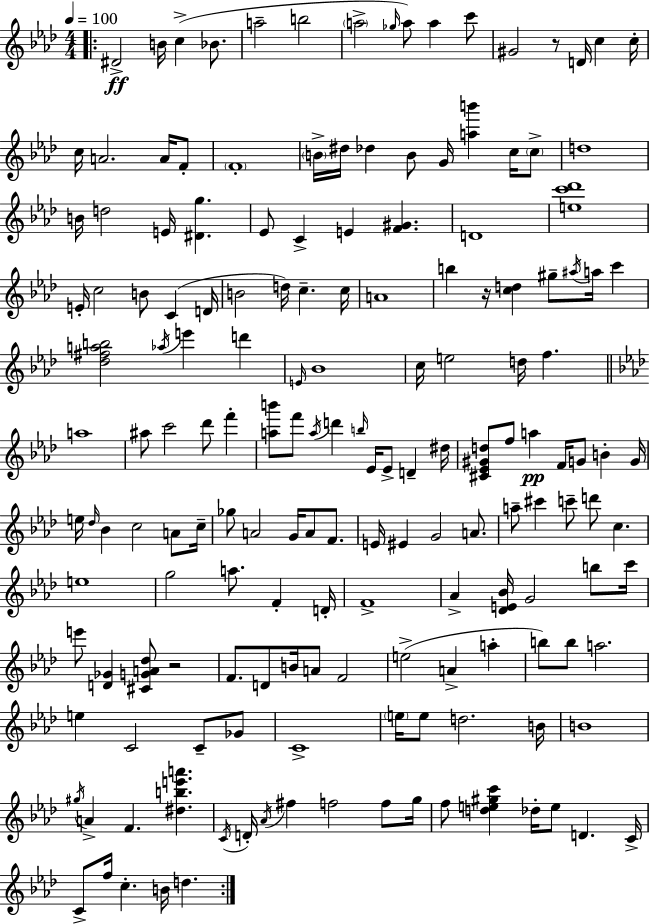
D#4/h B4/s C5/q Bb4/e. A5/h B5/h A5/h {Gb5/s} A5/e A5/q C6/e G#4/h R/e D4/s C5/q C5/s C5/s A4/h. A4/s F4/e F4/w B4/s D#5/s Db5/q B4/e G4/s [A5,B6]/q C5/s C5/e D5/w B4/s D5/h E4/s [D#4,G5]/q. Eb4/e C4/q E4/q [F4,G#4]/q. D4/w [E5,C6,Db6]/w E4/s C5/h B4/e C4/q D4/s B4/h D5/s C5/q. C5/s A4/w B5/q R/s [C5,D5]/q G#5/e {A#5/s} A5/s C6/q [Db5,F#5,A5,B5]/h {Ab5/s} E6/q D6/q {E4/s} Bb4/w C5/s E5/h D5/s F5/q. A5/w A#5/e C6/h Db6/e F6/q [A5,B6]/e F6/e {A5/s} D6/q {B5/s} Eb4/s Eb4/e D4/q D#5/s [C#4,Eb4,G#4,D5]/e F5/e A5/q F4/s G4/e B4/q G4/s E5/s {Db5/s} Bb4/q C5/h A4/e C5/s Gb5/e A4/h G4/s A4/e F4/e. E4/s E#4/q G4/h A4/e. A5/e C#6/q C6/e D6/e C5/q. E5/w G5/h A5/e. F4/q D4/s F4/w Ab4/q [Db4,E4,Bb4]/s G4/h B5/e C6/s E6/e [D4,Gb4]/q [C#4,G4,A4,Db5]/e R/h F4/e. D4/e B4/s A4/e F4/h E5/h A4/q A5/q B5/e B5/e A5/h. E5/q C4/h C4/e Gb4/e C4/w E5/s E5/e D5/h. B4/s B4/w {G#5/s} A4/q F4/q. [D#5,B5,E6,A6]/q. {C4/s} D4/s {Ab4/s} F#5/q F5/h F5/e G5/s F5/e [D5,E5,G#5,C6]/q Db5/s E5/e D4/q. C4/s C4/e F5/s C5/q. B4/s D5/q.